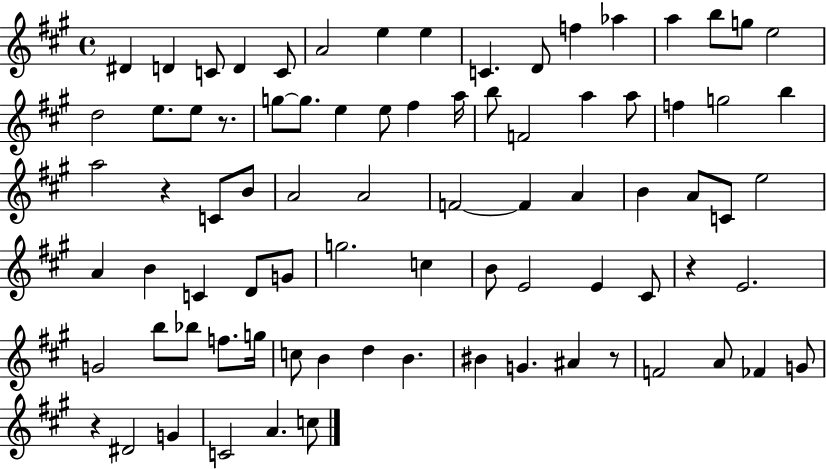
X:1
T:
M:C
L:1/8
K:A
^D2 =D2 =C =D2 =C | A4 e2 e2 | =C3 D =f2 _a2 | a2 b =g e4 |
d4 e3/2 e z3/2 | =g- =g3/2 e2 e f2 a/2 | b =F4 a2 a | =f2 =g4 b2 |
a4 z2 =C B | A4 A4 | =F4- =F2 A2 | B2 A =C e4 |
A2 B2 =C2 D =G | =g6 =c2 | B E4 E2 C | z2 E6 |
=G4 b _b =f3/2 =g/2 | =c B2 d2 B3 | ^B2 =G3 ^A2 z | =F4 A _F2 =G |
z2 ^D4 =G2 | =C4 A3 =c |]